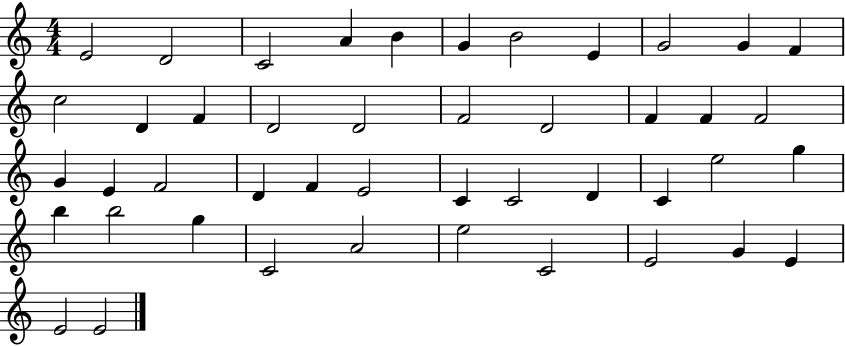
X:1
T:
M:4/4
L:1/8
K:C
E4 D4 | C4 A2 B2 | G2 B4 E2 | G4 G2 F2 |
c4 D2 F2 | D4 D4 | F4 D4 | F2 F2 F4 |
G2 E2 F4 | D2 F2 E4 | C2 C4 D2 | C2 e4 g2 |
b2 b4 g2 | C4 A4 | e4 C4 | E4 G2 E2 |
E4 E4 |]